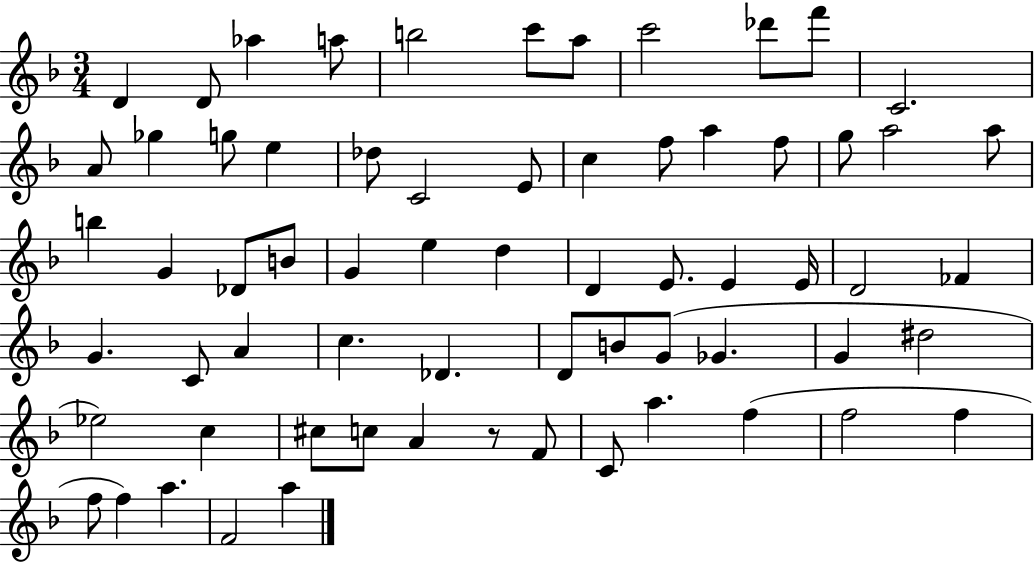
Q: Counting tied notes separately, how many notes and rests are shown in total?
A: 66